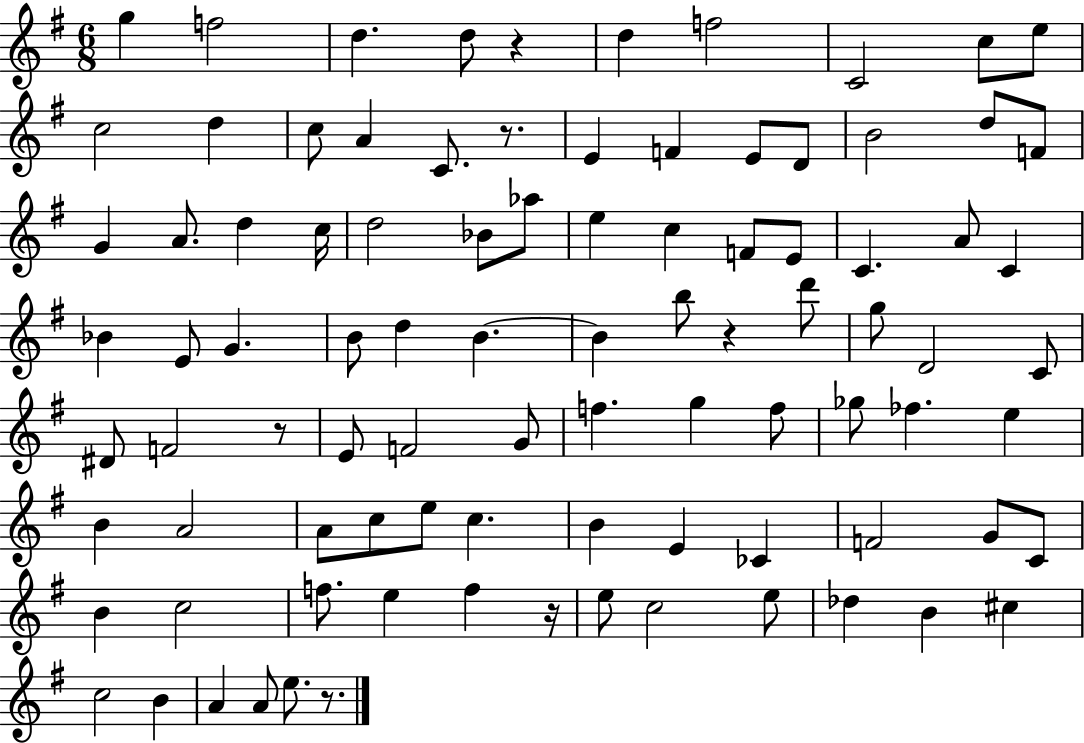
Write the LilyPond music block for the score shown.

{
  \clef treble
  \numericTimeSignature
  \time 6/8
  \key g \major
  g''4 f''2 | d''4. d''8 r4 | d''4 f''2 | c'2 c''8 e''8 | \break c''2 d''4 | c''8 a'4 c'8. r8. | e'4 f'4 e'8 d'8 | b'2 d''8 f'8 | \break g'4 a'8. d''4 c''16 | d''2 bes'8 aes''8 | e''4 c''4 f'8 e'8 | c'4. a'8 c'4 | \break bes'4 e'8 g'4. | b'8 d''4 b'4.~ | b'4 b''8 r4 d'''8 | g''8 d'2 c'8 | \break dis'8 f'2 r8 | e'8 f'2 g'8 | f''4. g''4 f''8 | ges''8 fes''4. e''4 | \break b'4 a'2 | a'8 c''8 e''8 c''4. | b'4 e'4 ces'4 | f'2 g'8 c'8 | \break b'4 c''2 | f''8. e''4 f''4 r16 | e''8 c''2 e''8 | des''4 b'4 cis''4 | \break c''2 b'4 | a'4 a'8 e''8. r8. | \bar "|."
}